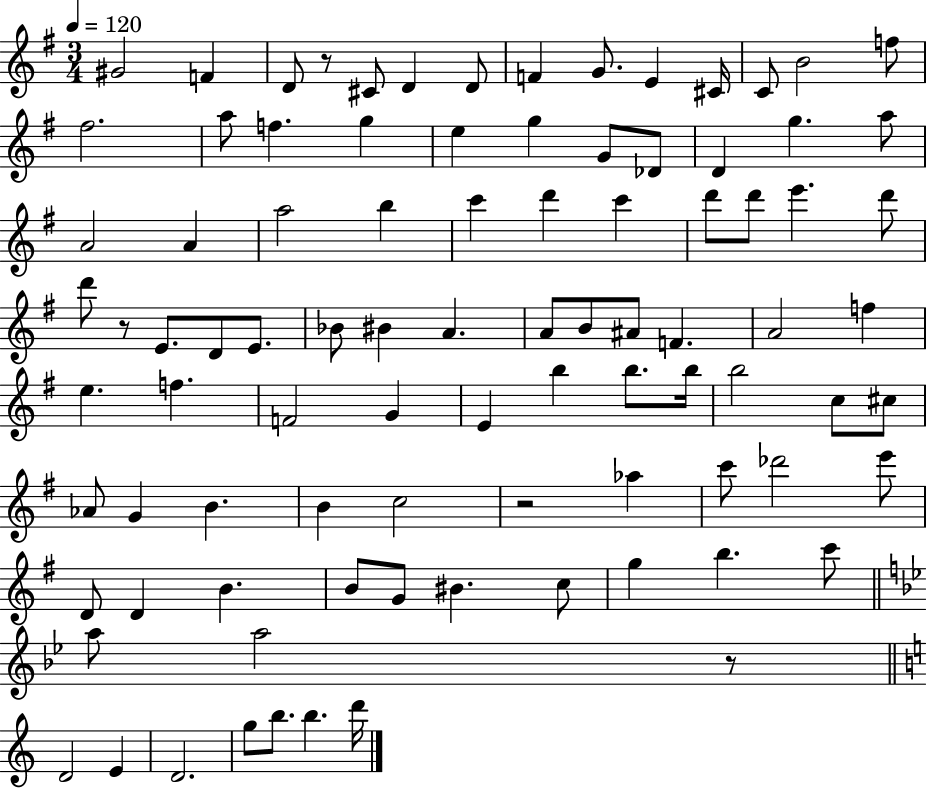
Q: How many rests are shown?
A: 4